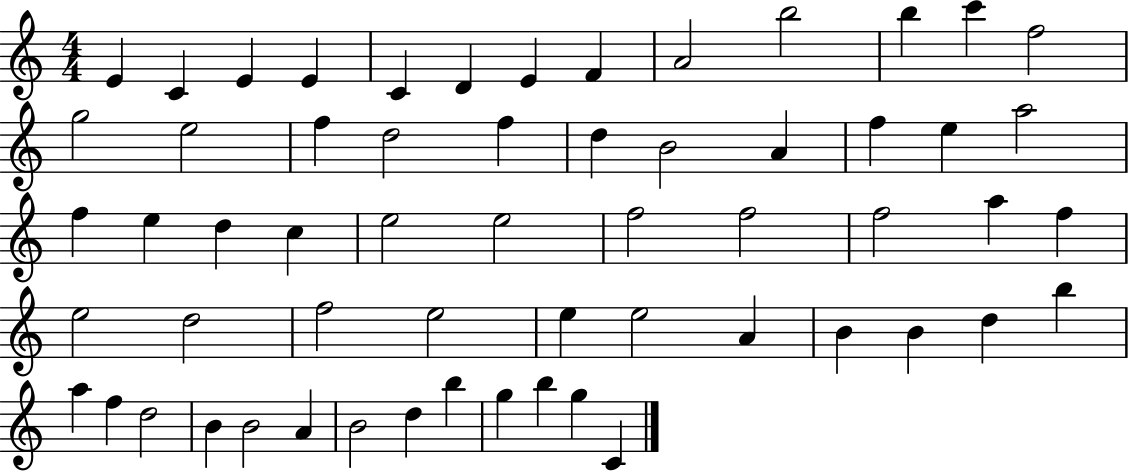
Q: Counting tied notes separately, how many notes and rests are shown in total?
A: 59